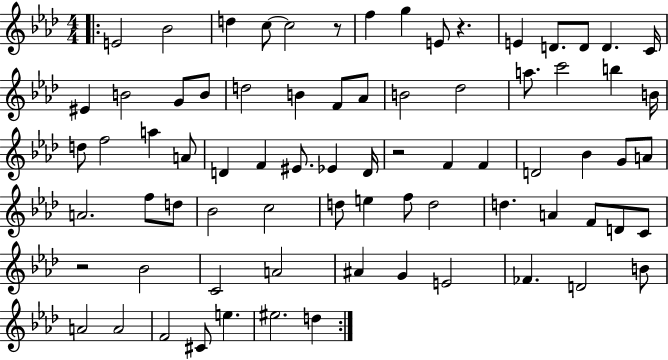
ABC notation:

X:1
T:
M:4/4
L:1/8
K:Ab
|: =E4 B4 | =d2 c- c4 z | f2 g2 =E z3 | =E2 =D3/2 =D =D3 C/2 |
^E2 =B4 G =B | =d4 =B2 F A | =B4 d4 | =a3/2 c'4 =b2 =B/2 |
=d f4 =a2 =A | =D2 F2 ^E3/2 _E2 =D/2 | z4 F2 F2 | =D4 B2 G =A |
=A6 f =d | B4 c4 | =d =e2 f =d4 | =d3 =A2 F =D C |
z4 B4 | C4 =A4 | ^A2 G2 =E4 | _F3 =D4 =B |
=A4 =A4 | F4 ^C =e3 | ^e6 =d2 :|